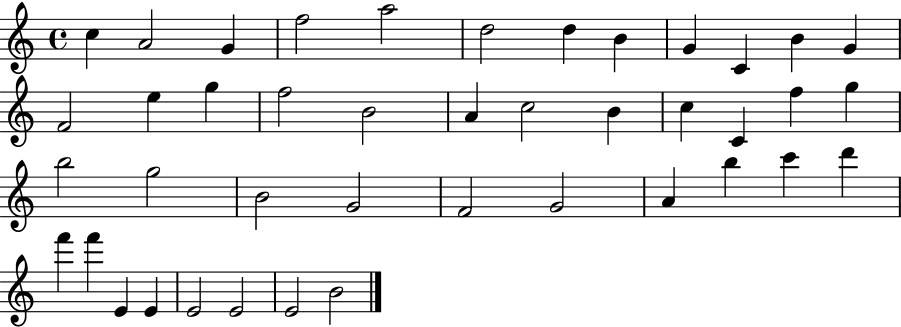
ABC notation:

X:1
T:
M:C
L:1/8
K:C
c2 A4 G2 | f4 a4 | d4 d2 B2 | G2 C2 B2 G2 |
F4 e2 g2 | f4 B4 | A2 c4 B2 | c2 C2 f2 g2 |
b4 g4 | B4 G4 | F4 G4 | A2 b2 c'2 d'2 |
f'2 f'2 E2 E2 | E4 E4 | E4 B4 |]